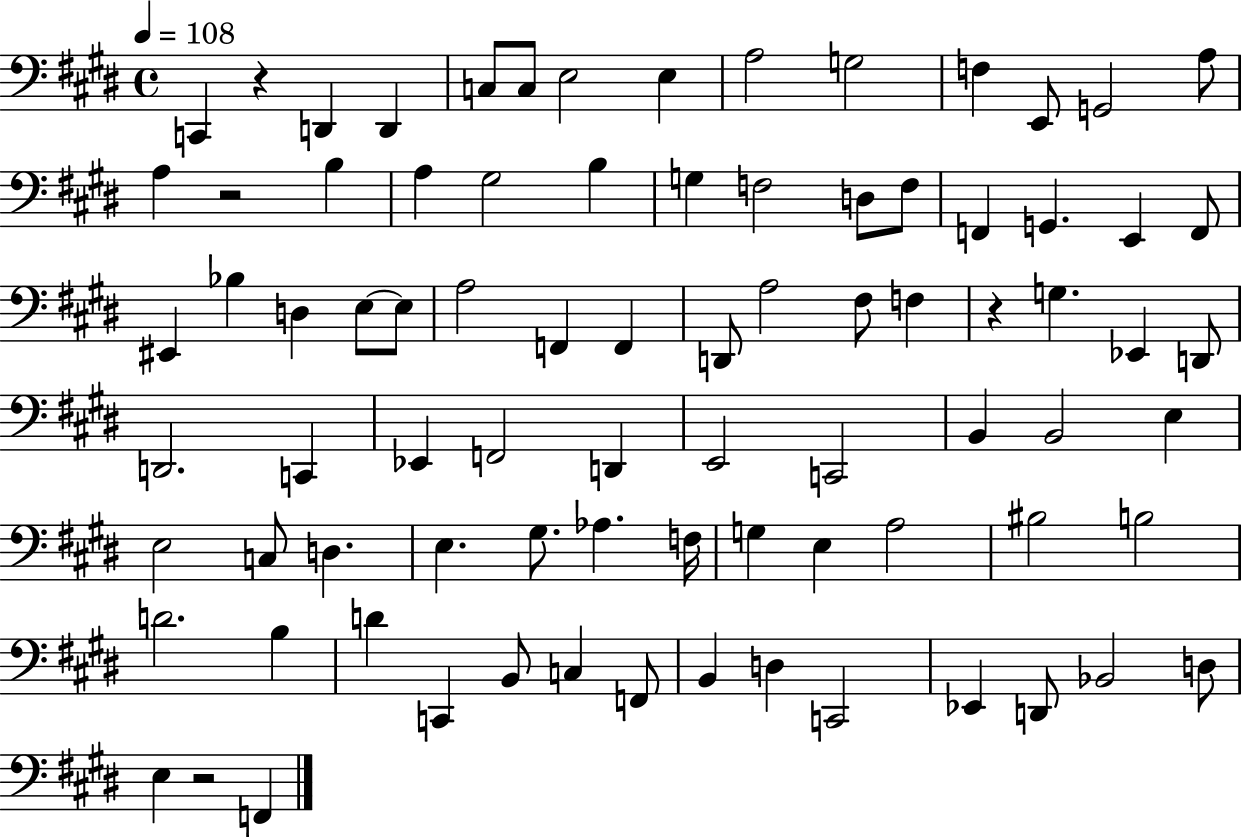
{
  \clef bass
  \time 4/4
  \defaultTimeSignature
  \key e \major
  \tempo 4 = 108
  c,4 r4 d,4 d,4 | c8 c8 e2 e4 | a2 g2 | f4 e,8 g,2 a8 | \break a4 r2 b4 | a4 gis2 b4 | g4 f2 d8 f8 | f,4 g,4. e,4 f,8 | \break eis,4 bes4 d4 e8~ e8 | a2 f,4 f,4 | d,8 a2 fis8 f4 | r4 g4. ees,4 d,8 | \break d,2. c,4 | ees,4 f,2 d,4 | e,2 c,2 | b,4 b,2 e4 | \break e2 c8 d4. | e4. gis8. aes4. f16 | g4 e4 a2 | bis2 b2 | \break d'2. b4 | d'4 c,4 b,8 c4 f,8 | b,4 d4 c,2 | ees,4 d,8 bes,2 d8 | \break e4 r2 f,4 | \bar "|."
}